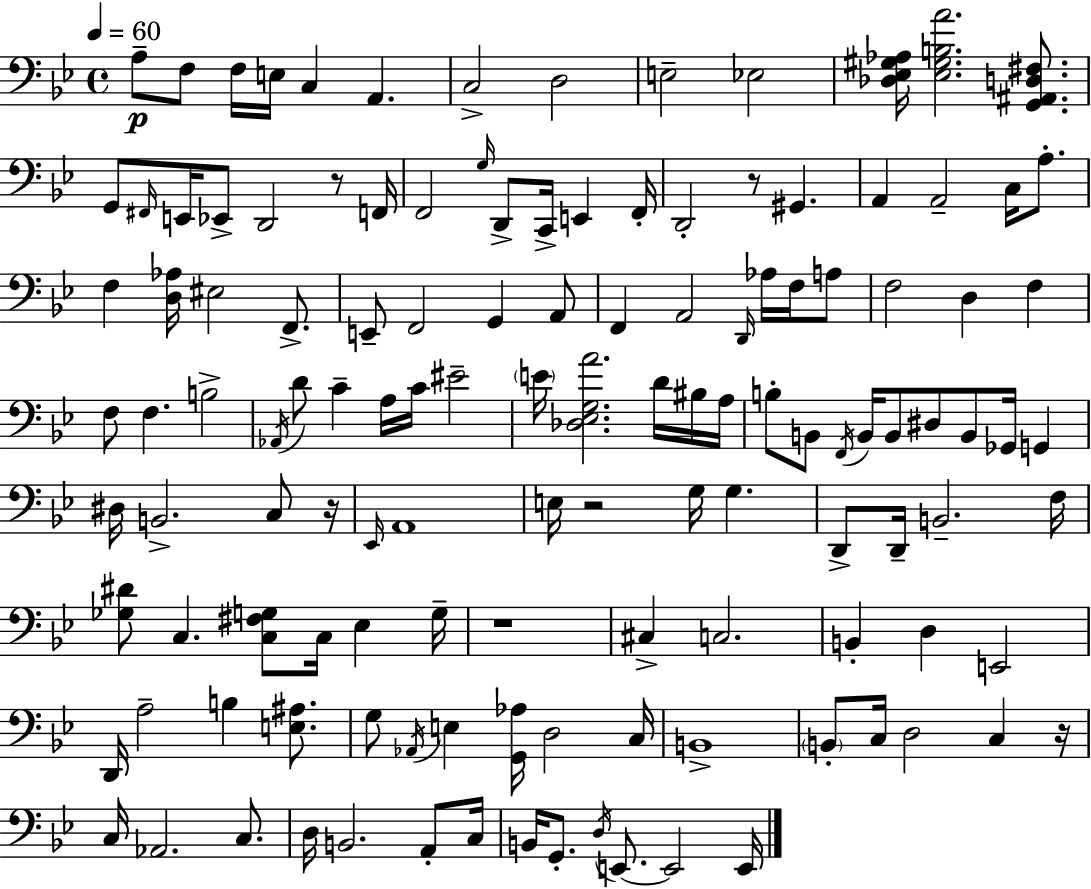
{
  \clef bass
  \time 4/4
  \defaultTimeSignature
  \key g \minor
  \tempo 4 = 60
  a8--\p f8 f16 e16 c4 a,4. | c2-> d2 | e2-- ees2 | <des ees gis aes>16 <ees gis b a'>2. <g, ais, d fis>8. | \break g,8 \grace { fis,16 } e,16 ees,8-> d,2 r8 f,16 | f,2 \grace { g16 } d,8-> c,16-> e,4 f,16-. | d,2-. r8 gis,4. | a,4 a,2-- c16 a8.-. | \break f4 <d aes>16 eis2 f,8.-> | e,8-- f,2 g,4 a,8 | f,4 a,2 \grace { d,16 } aes16 f16 a8 | f2 d4 f4 | \break f8 f4. b2-> | \acciaccatura { aes,16 } d'8 c'4-- a16 c'16 eis'2-- | \parenthesize e'16 <des ees g a'>2. d'16 bis16 a16 | b8-. b,8 \acciaccatura { f,16 } b,16 b,8 dis8 b,8 ges,16 g,4 | \break dis16 b,2.-> c8 r16 | \grace { ees,16 } a,1 | e16 r2 g16 g4. | d,8-> d,16-- b,2.-- f16 | \break <ges dis'>8 c4. <c fis g>8 c16 ees4 g16-- | r1 | cis4-> c2. | b,4-. d4 e,2 | \break d,16 a2-- b4 <e ais>8. | g8 \acciaccatura { aes,16 } e4 <g, aes>16 d2 c16 | b,1-> | \parenthesize b,8-. c16 d2 c4 r16 | \break c16 aes,2. c8. | d16 b,2. a,8-. c16 | b,16 g,8.-. \acciaccatura { d16 } e,8.~ e,2 e,16 | \bar "|."
}